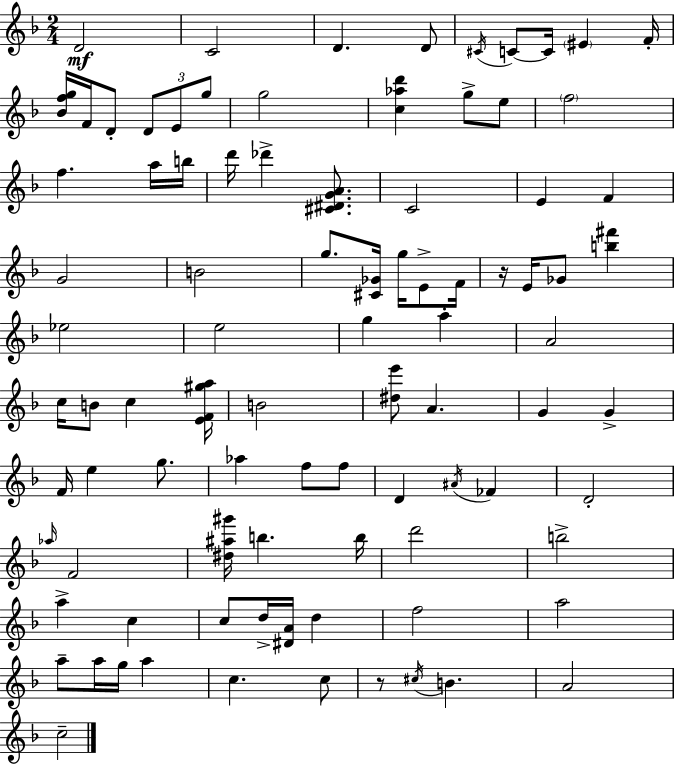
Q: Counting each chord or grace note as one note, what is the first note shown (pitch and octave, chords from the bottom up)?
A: D4